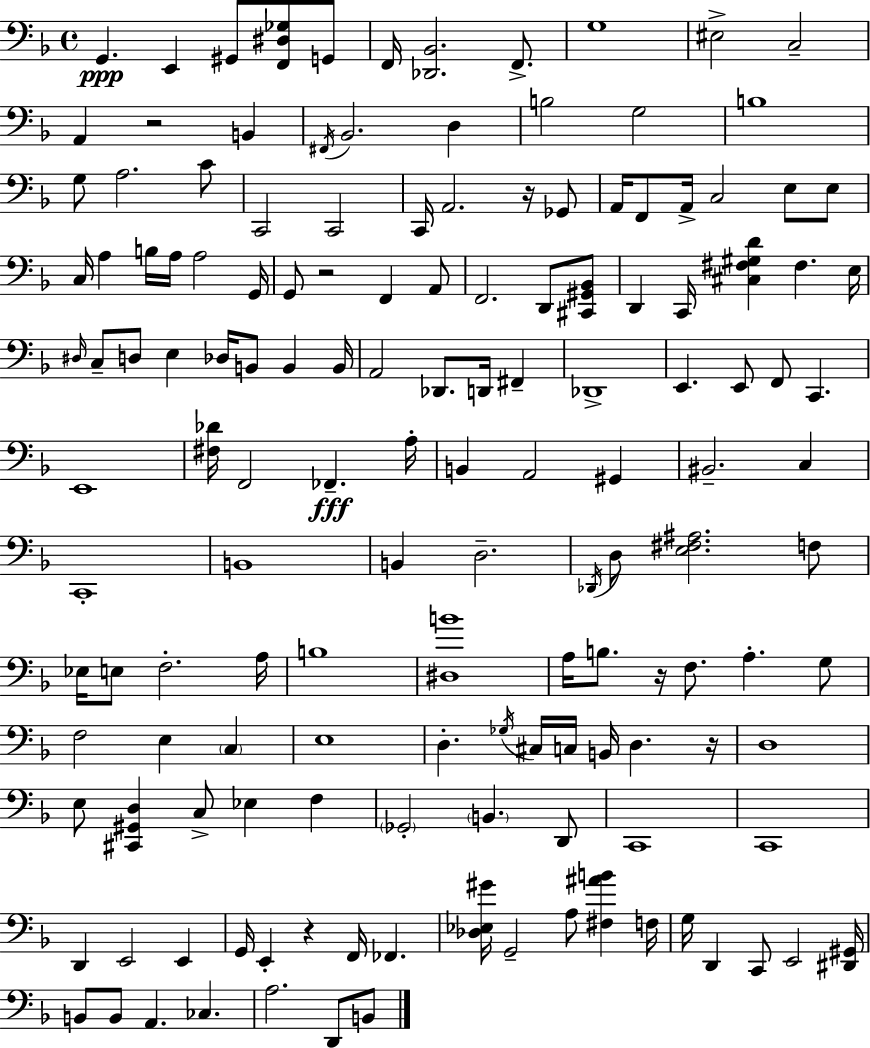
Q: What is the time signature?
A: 4/4